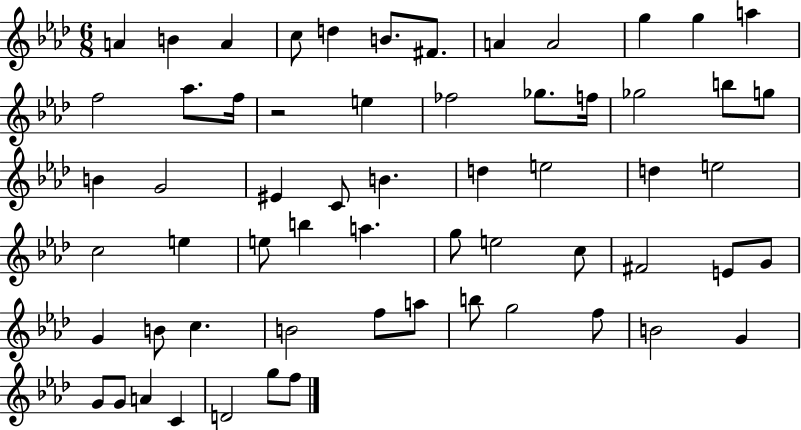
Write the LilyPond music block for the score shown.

{
  \clef treble
  \numericTimeSignature
  \time 6/8
  \key aes \major
  a'4 b'4 a'4 | c''8 d''4 b'8. fis'8. | a'4 a'2 | g''4 g''4 a''4 | \break f''2 aes''8. f''16 | r2 e''4 | fes''2 ges''8. f''16 | ges''2 b''8 g''8 | \break b'4 g'2 | eis'4 c'8 b'4. | d''4 e''2 | d''4 e''2 | \break c''2 e''4 | e''8 b''4 a''4. | g''8 e''2 c''8 | fis'2 e'8 g'8 | \break g'4 b'8 c''4. | b'2 f''8 a''8 | b''8 g''2 f''8 | b'2 g'4 | \break g'8 g'8 a'4 c'4 | d'2 g''8 f''8 | \bar "|."
}